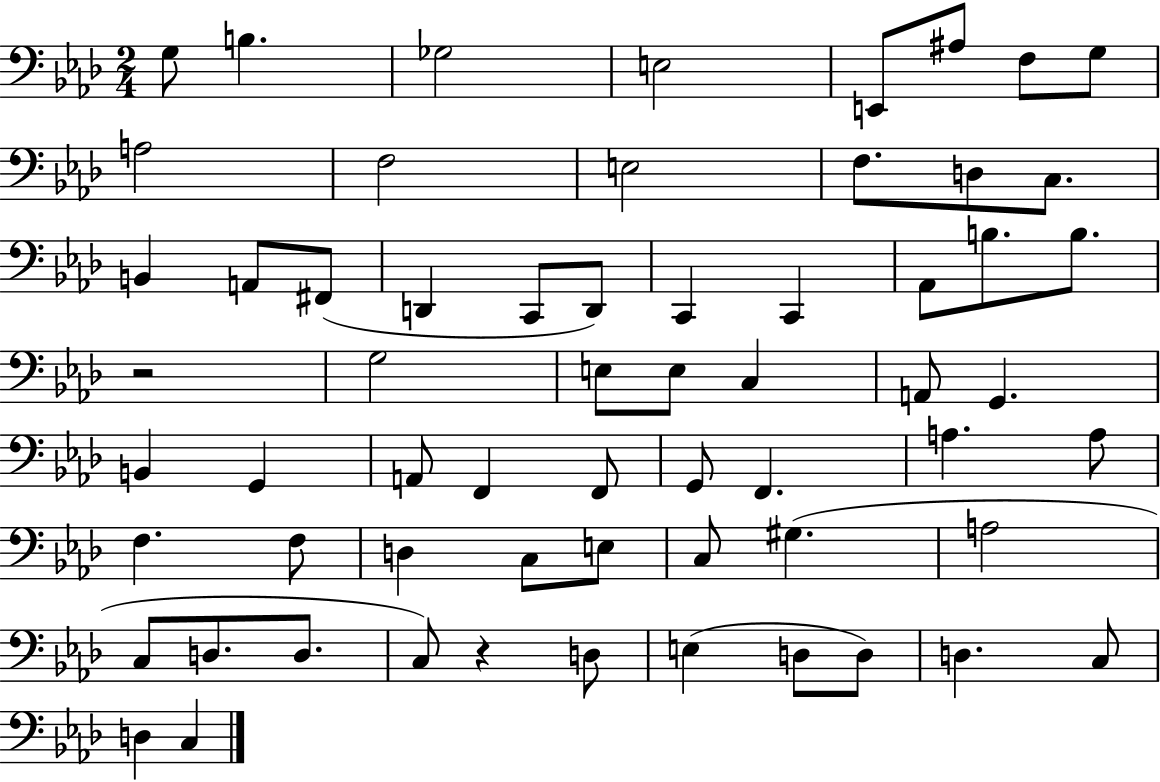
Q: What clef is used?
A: bass